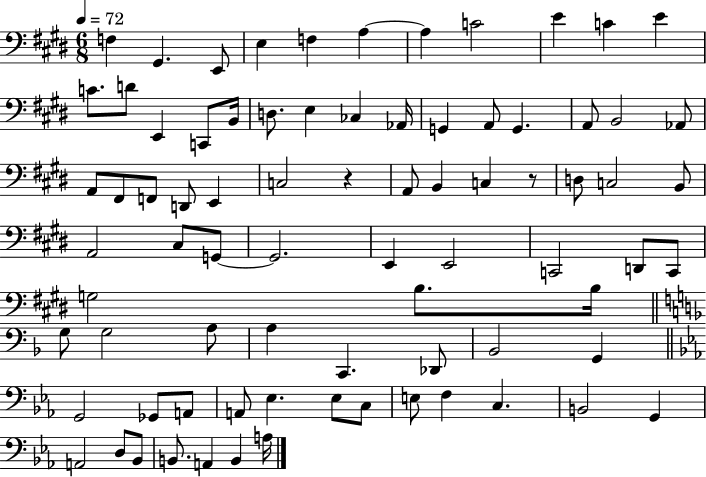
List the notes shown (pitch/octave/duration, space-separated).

F3/q G#2/q. E2/e E3/q F3/q A3/q A3/q C4/h E4/q C4/q E4/q C4/e. D4/e E2/q C2/e B2/s D3/e. E3/q Cb3/q Ab2/s G2/q A2/e G2/q. A2/e B2/h Ab2/e A2/e F#2/e F2/e D2/e E2/q C3/h R/q A2/e B2/q C3/q R/e D3/e C3/h B2/e A2/h C#3/e G2/e G2/h. E2/q E2/h C2/h D2/e C2/e G3/h B3/e. B3/s G3/e G3/h A3/e A3/q C2/q. Db2/e Bb2/h G2/q G2/h Gb2/e A2/e A2/e Eb3/q. Eb3/e C3/e E3/e F3/q C3/q. B2/h G2/q A2/h D3/e Bb2/e B2/e. A2/q B2/q A3/s